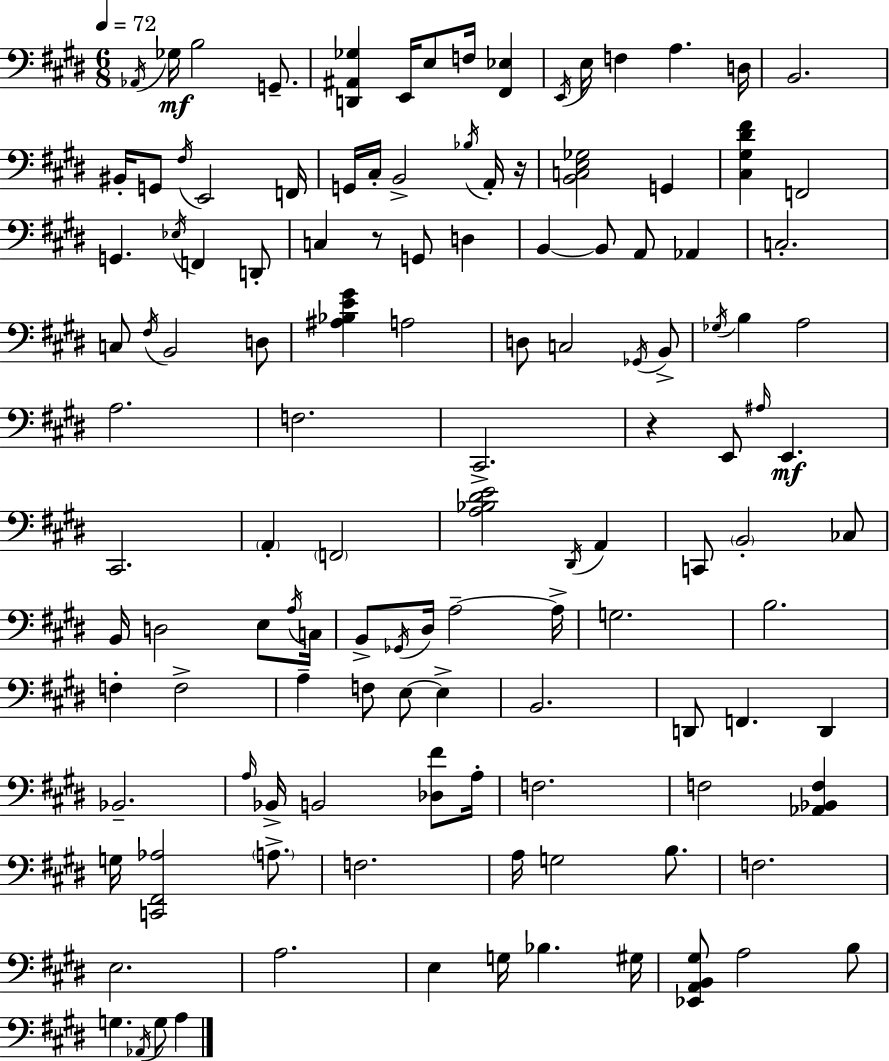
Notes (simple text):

{Ab2/s} Gb3/s B3/h G2/e. [D2,A#2,Gb3]/q E2/s E3/e F3/s [F#2,Eb3]/q {E2/s} E3/s F3/q A3/q. D3/s B2/h. B#2/s G2/e {F#3/s} E2/h F2/s G2/s C#3/s B2/h {Bb3/s} A2/s R/s [B2,C3,E3,Gb3]/h G2/q [C#3,G#3,D#4,F#4]/q F2/h G2/q. {Eb3/s} F2/q D2/e C3/q R/e G2/e D3/q B2/q B2/e A2/e Ab2/q C3/h. C3/e {F#3/s} B2/h D3/e [A#3,Bb3,E4,G#4]/q A3/h D3/e C3/h {Gb2/s} B2/e {Gb3/s} B3/q A3/h A3/h. F3/h. C#2/h. R/q E2/e {A#3/s} E2/q. C#2/h. A2/q F2/h [A3,Bb3,D#4,E4]/h {D#2/s} A2/q C2/e B2/h Cb3/e B2/s D3/h E3/e {A3/s} C3/s B2/e {Gb2/s} D#3/s A3/h A3/s G3/h. B3/h. F3/q F3/h A3/q F3/e E3/e E3/q B2/h. D2/e F2/q. D2/q Bb2/h. {A3/s} Bb2/s B2/h [Db3,F#4]/e A3/s F3/h. F3/h [Ab2,Bb2,F3]/q G3/s [C2,F#2,Ab3]/h A3/e. F3/h. A3/s G3/h B3/e. F3/h. E3/h. A3/h. E3/q G3/s Bb3/q. G#3/s [Eb2,A2,B2,G#3]/e A3/h B3/e G3/q. {Ab2/s} G3/e A3/q